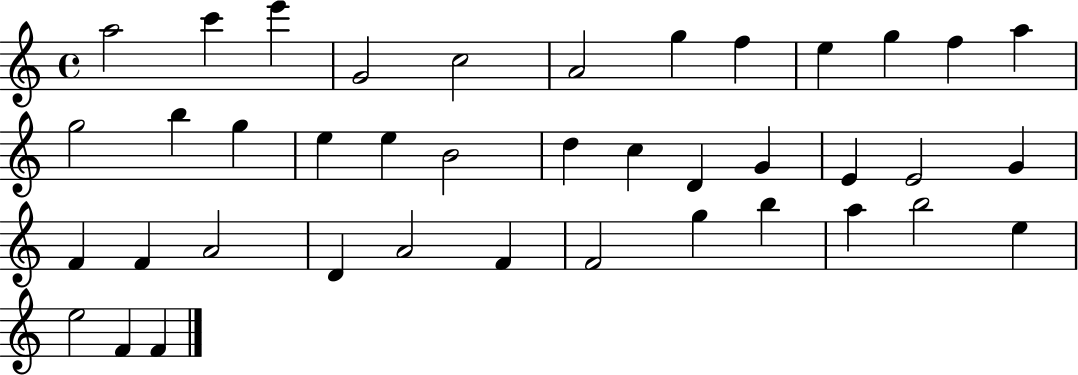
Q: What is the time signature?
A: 4/4